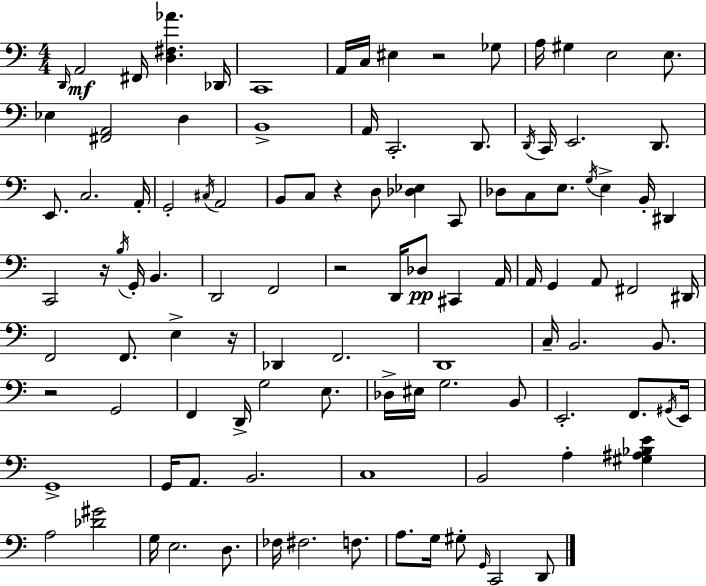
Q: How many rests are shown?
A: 6